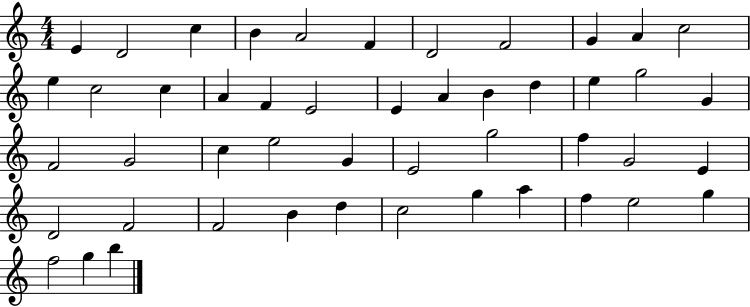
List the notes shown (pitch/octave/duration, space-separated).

E4/q D4/h C5/q B4/q A4/h F4/q D4/h F4/h G4/q A4/q C5/h E5/q C5/h C5/q A4/q F4/q E4/h E4/q A4/q B4/q D5/q E5/q G5/h G4/q F4/h G4/h C5/q E5/h G4/q E4/h G5/h F5/q G4/h E4/q D4/h F4/h F4/h B4/q D5/q C5/h G5/q A5/q F5/q E5/h G5/q F5/h G5/q B5/q